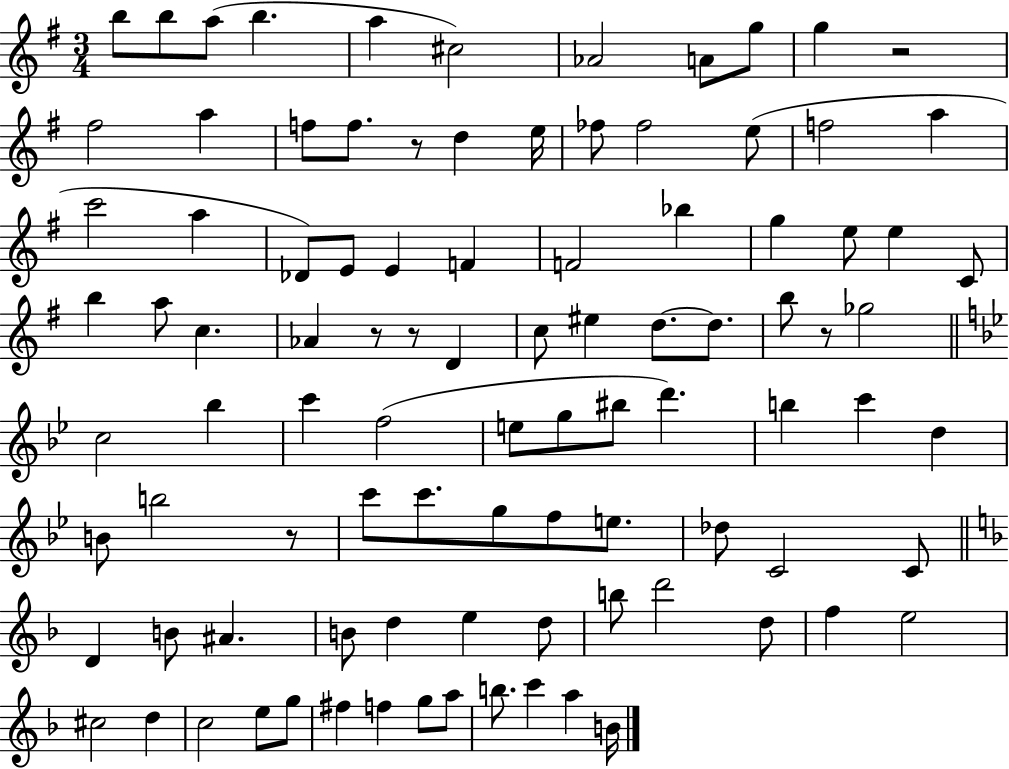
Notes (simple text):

B5/e B5/e A5/e B5/q. A5/q C#5/h Ab4/h A4/e G5/e G5/q R/h F#5/h A5/q F5/e F5/e. R/e D5/q E5/s Fb5/e Fb5/h E5/e F5/h A5/q C6/h A5/q Db4/e E4/e E4/q F4/q F4/h Bb5/q G5/q E5/e E5/q C4/e B5/q A5/e C5/q. Ab4/q R/e R/e D4/q C5/e E#5/q D5/e. D5/e. B5/e R/e Gb5/h C5/h Bb5/q C6/q F5/h E5/e G5/e B#5/e D6/q. B5/q C6/q D5/q B4/e B5/h R/e C6/e C6/e. G5/e F5/e E5/e. Db5/e C4/h C4/e D4/q B4/e A#4/q. B4/e D5/q E5/q D5/e B5/e D6/h D5/e F5/q E5/h C#5/h D5/q C5/h E5/e G5/e F#5/q F5/q G5/e A5/e B5/e. C6/q A5/q B4/s